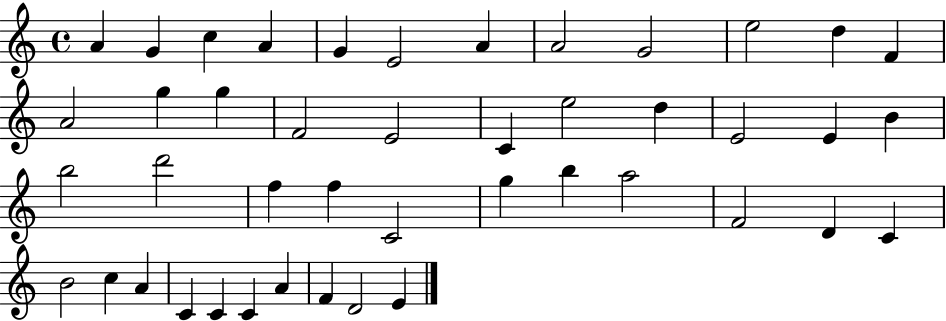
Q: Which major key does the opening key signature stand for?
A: C major